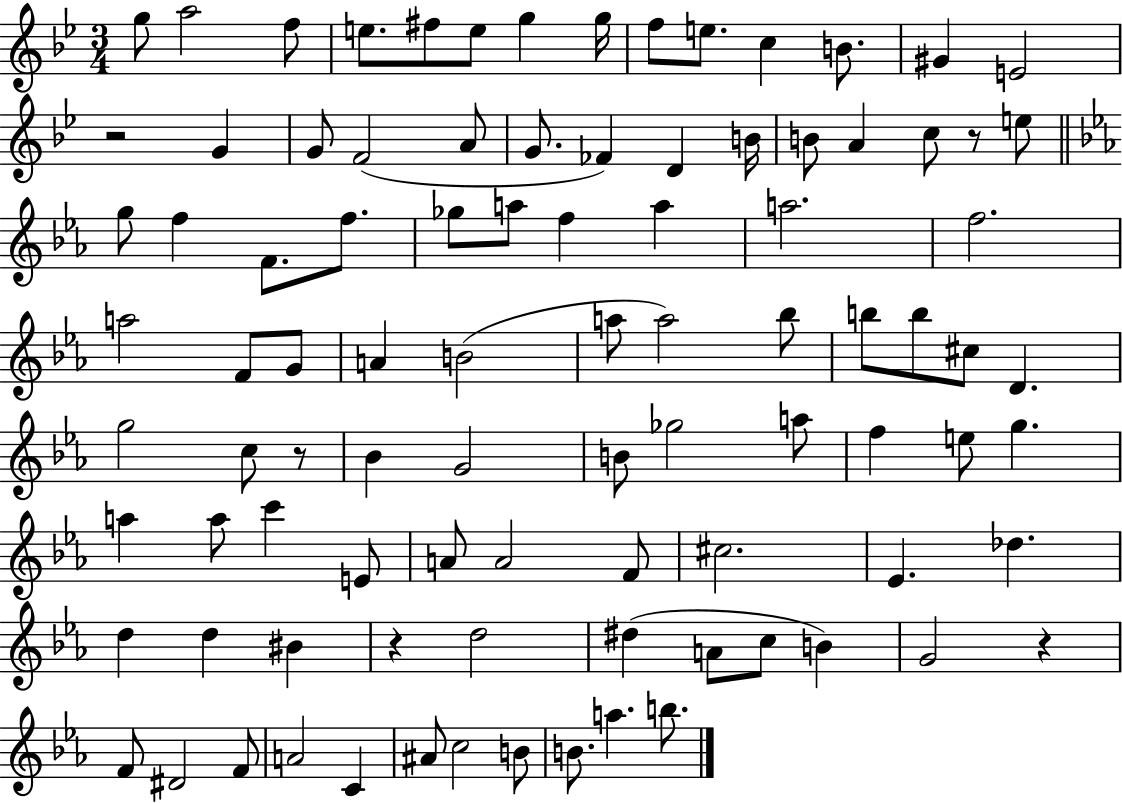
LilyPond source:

{
  \clef treble
  \numericTimeSignature
  \time 3/4
  \key bes \major
  g''8 a''2 f''8 | e''8. fis''8 e''8 g''4 g''16 | f''8 e''8. c''4 b'8. | gis'4 e'2 | \break r2 g'4 | g'8 f'2( a'8 | g'8. fes'4) d'4 b'16 | b'8 a'4 c''8 r8 e''8 | \break \bar "||" \break \key ees \major g''8 f''4 f'8. f''8. | ges''8 a''8 f''4 a''4 | a''2. | f''2. | \break a''2 f'8 g'8 | a'4 b'2( | a''8 a''2) bes''8 | b''8 b''8 cis''8 d'4. | \break g''2 c''8 r8 | bes'4 g'2 | b'8 ges''2 a''8 | f''4 e''8 g''4. | \break a''4 a''8 c'''4 e'8 | a'8 a'2 f'8 | cis''2. | ees'4. des''4. | \break d''4 d''4 bis'4 | r4 d''2 | dis''4( a'8 c''8 b'4) | g'2 r4 | \break f'8 dis'2 f'8 | a'2 c'4 | ais'8 c''2 b'8 | b'8. a''4. b''8. | \break \bar "|."
}